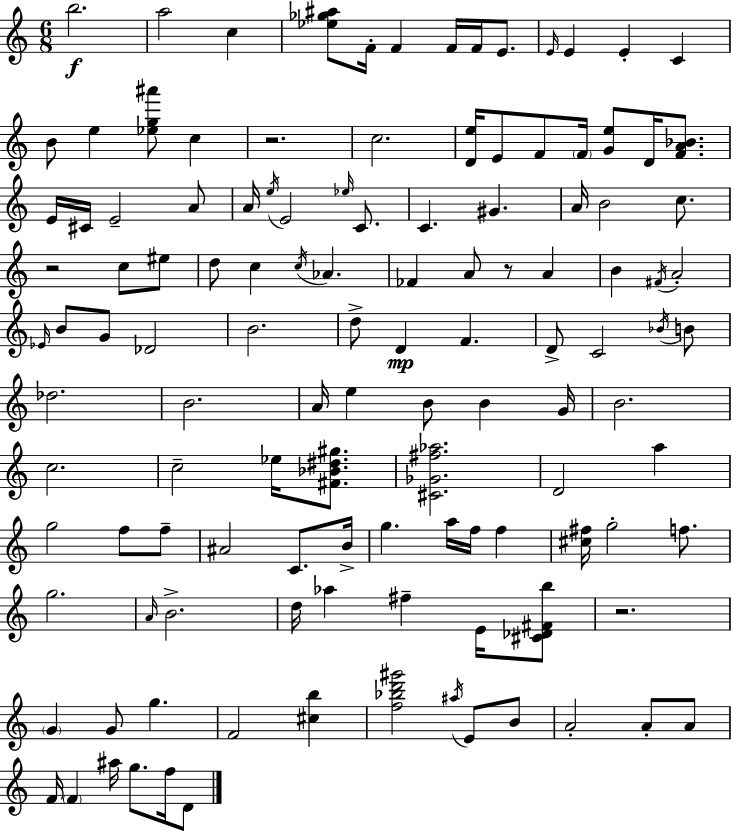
{
  \clef treble
  \numericTimeSignature
  \time 6/8
  \key a \minor
  b''2.\f | a''2 c''4 | <ees'' ges'' ais''>8 f'16-. f'4 f'16 f'16 e'8. | \grace { e'16 } e'4 e'4-. c'4 | \break b'8 e''4 <ees'' g'' ais'''>8 c''4 | r2. | c''2. | <d' e''>16 e'8 f'8 \parenthesize f'16 <g' e''>8 d'16 <f' a' bes'>8. | \break e'16 cis'16 e'2-- a'8 | a'16 \acciaccatura { e''16 } e'2 \grace { ees''16 } c'8. | c'4. gis'4. | a'16 b'2 c''8. | \break r2 c''8 eis''8 | d''8 c''4 \acciaccatura { c''16 } aes'4. | fes'4 a'8 r8 a'4 | b'4 \acciaccatura { fis'16 } a'2-. | \break \grace { ees'16 } b'8 g'8 des'2 | b'2. | d''8-> d'4\mp f'4. | d'8-> c'2 \acciaccatura { bes'16 } b'8 | \break des''2. | b'2. | a'16 e''4 b'8 b'4 g'16 | b'2. | \break c''2. | c''2-- ees''16 <fis' bes' dis'' gis''>8. | <cis' ges' fis'' aes''>2. | d'2 a''4 | \break g''2 f''8 f''8-- | ais'2 c'8. b'16-> | g''4. a''16 f''16 f''4 | <cis'' fis''>16 g''2-. f''8. | \break g''2. | \grace { a'16 } b'2.-> | d''16 aes''4 fis''4-- e'16 <cis' des' fis' b''>8 | r2. | \break \parenthesize g'4 g'8 g''4. | f'2 <cis'' b''>4 | <f'' bes'' d''' gis'''>2 \acciaccatura { ais''16 } e'8 b'8 | a'2-. a'8-. a'8 | \break f'16 \parenthesize f'4 ais''16 g''8. f''16 d'8 | \bar "|."
}